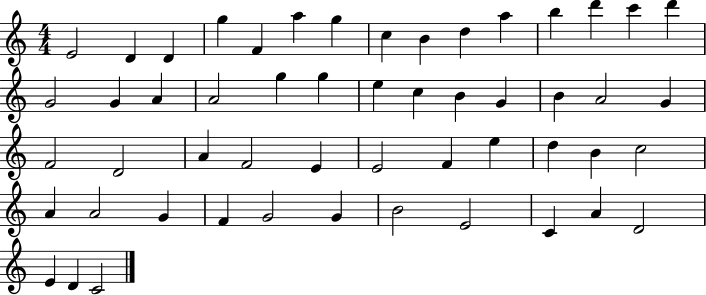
X:1
T:
M:4/4
L:1/8
K:C
E4 D2 D2 | g2 F2 a2 g2 | c2 B2 d2 a2 | b2 d'2 c'2 d'2 |
G4 G2 A2 | A4 g2 g2 | e2 c2 B2 G2 | B2 A4 G2 |
F4 D4 | A2 F4 E2 | E4 F2 e2 | d2 B2 c4 |
A2 A4 G2 | F2 G4 G2 | B4 E4 | C2 A2 D4 |
E2 D2 C4 |]